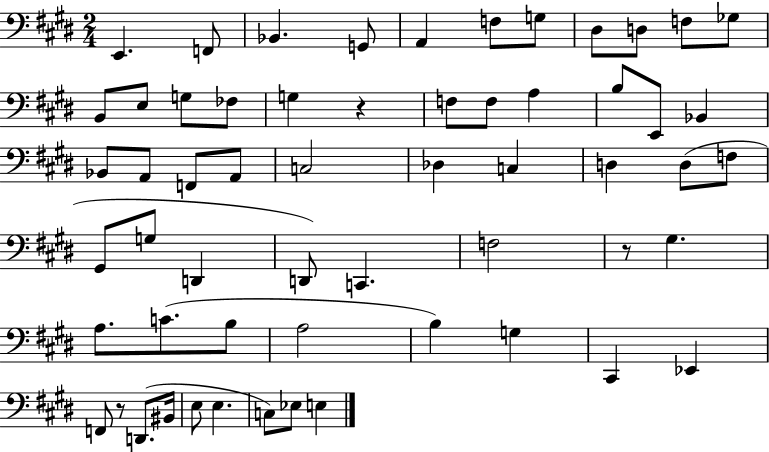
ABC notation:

X:1
T:
M:2/4
L:1/8
K:E clef=bass
E,,3 =F,, | _B,,3 =G,, | A,,2 =F, =G, | D, =D, =F, _G, |
B,, E, =G, _F, | =G,2 z2 | =F, =F, A,2 | B, E,, _B,,2 |
_B,, A,, =F,, A,, | =C,4 | _D,2 =C,2 | =D,2 (=D, =F, |
G,, =G, =D,,2 | =D,,) =C,,3 | =F,4 | z G,3 |
A,3/2 (=C3/2 B, | A,4 | B,2) =G,2 | C,,2 _E,,2 |
=F,, z (=D,,3/2 ^B,,/2 | E, E,3 | =C,) _E, =E,2 |]